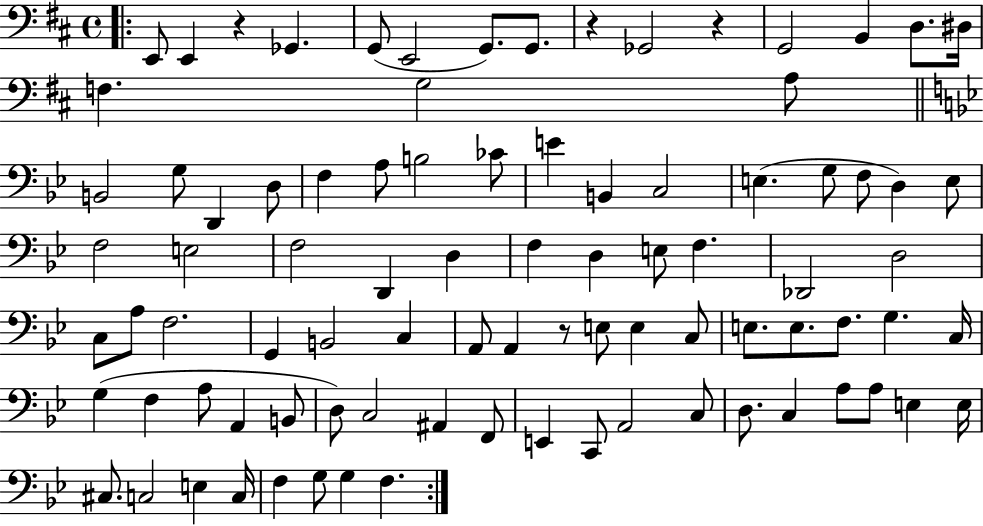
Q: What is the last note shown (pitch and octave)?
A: F3